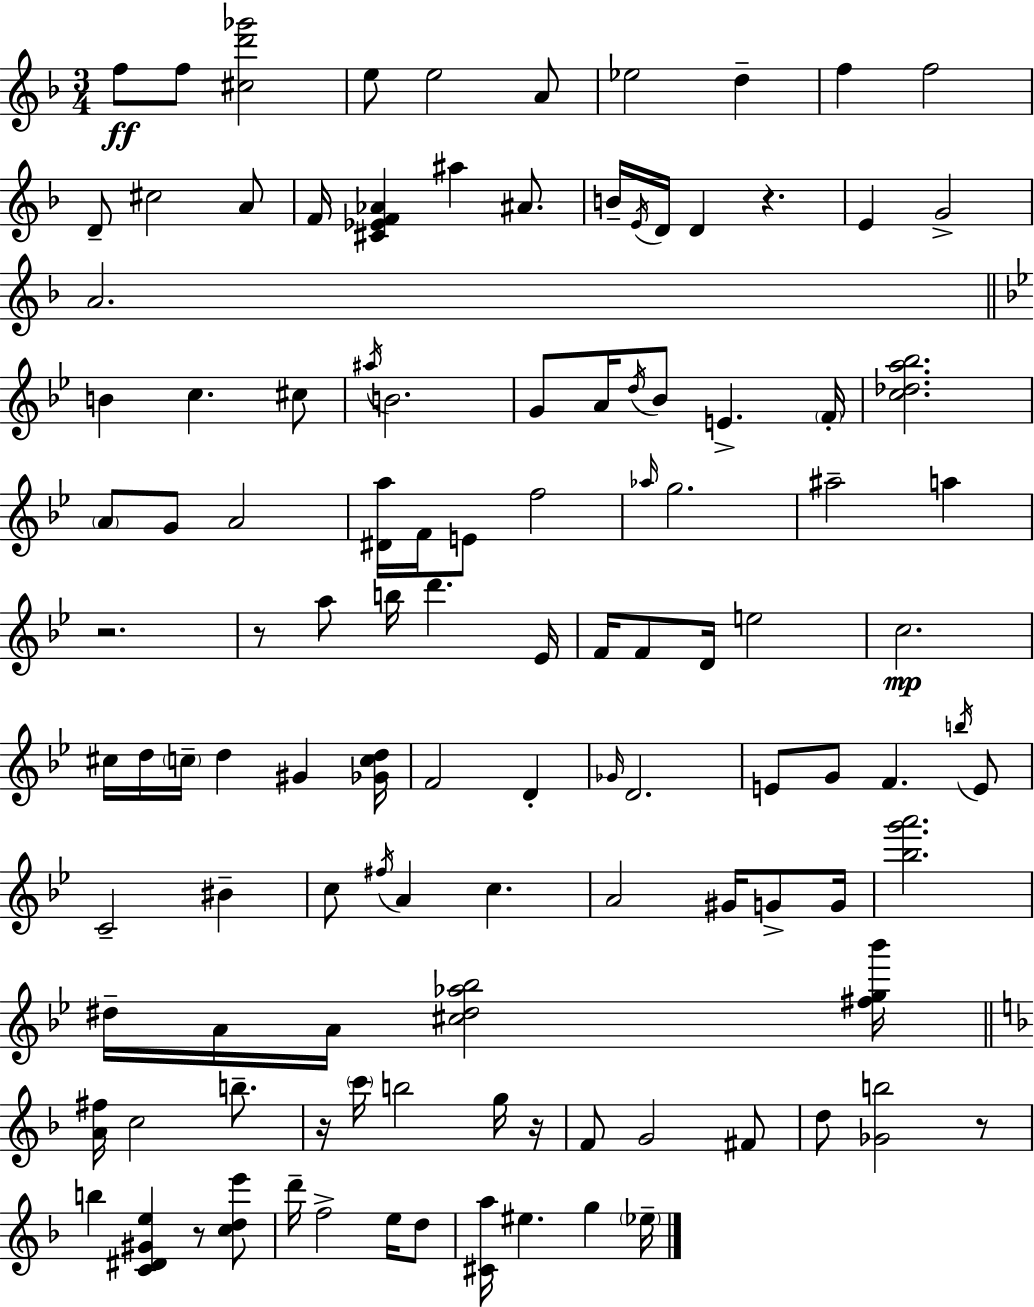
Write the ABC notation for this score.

X:1
T:
M:3/4
L:1/8
K:F
!ff!f f [^cd'_g']4 | e e4 A | _e4 !tenuto!d2 | f2 f4 |
!tenuto!D ^c4 A | F/2 [^C_EF_A]2 ^a2 ^A3/2 | !tenuto!=B/2 {/E/2} D/2 D2 z3 | E2 !accent!G4 |
A6 ||
K:Gm
=B2 c3 ^c | {/^a/2} =B6 | G A/2 {/d/2} B !accent!=E3 .F/2 | [c_dab]6 |
A G A4 | [^Da]/2 F/2 =E f4 | {_a/2} g6 | !tenuto!^a4 =a2 |
z6 | z a =b/2 d'3 E/2 | F/2 F D/2 =e4 | !mp!c6 |
^c/2 d/2 !tenuto!=c/2 d2 ^G2 [_G=cd]/2 | F4 .D2 | {_G/2} D6 | =E G F3 {/=b/2} =E |
!tenuto!C4 !tenuto!^B2 | c {/^f/2} A2 c3 | A4 ^G/2 !accent!=G =G/2 | [bg'a']6 |
!tenuto!^d/2 A/2 A/2 [^c^d_ab]4 [^fgb']/2 ||
K:Dm
[A^f]/2 c4 !tenuto!=b3/2 | z/2 c'/2 =b4 g/2 z/2 | F G4 ^F | d [_G=b]4 z |
=b2 [C^D^Ge]2 z [c=de'] | !tenuto!d'/2 !accent!f4 e/2 d | [^Ca]/2 ^e3 g2 !tenuto!_e/2 |]